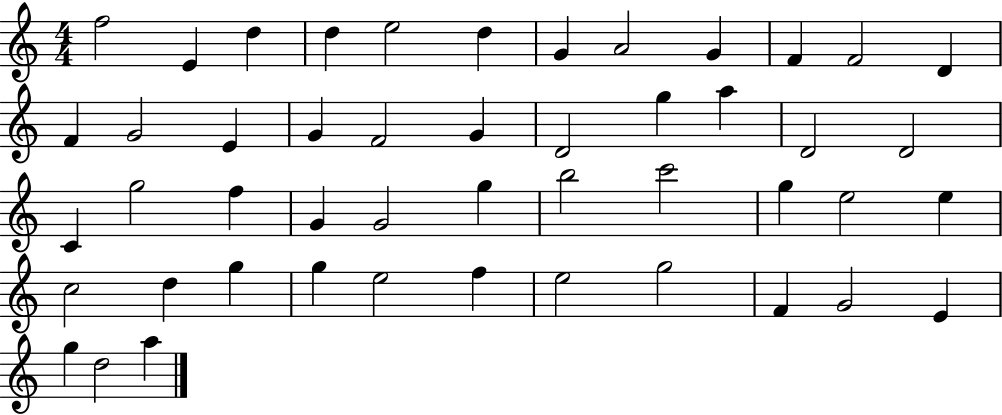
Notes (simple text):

F5/h E4/q D5/q D5/q E5/h D5/q G4/q A4/h G4/q F4/q F4/h D4/q F4/q G4/h E4/q G4/q F4/h G4/q D4/h G5/q A5/q D4/h D4/h C4/q G5/h F5/q G4/q G4/h G5/q B5/h C6/h G5/q E5/h E5/q C5/h D5/q G5/q G5/q E5/h F5/q E5/h G5/h F4/q G4/h E4/q G5/q D5/h A5/q